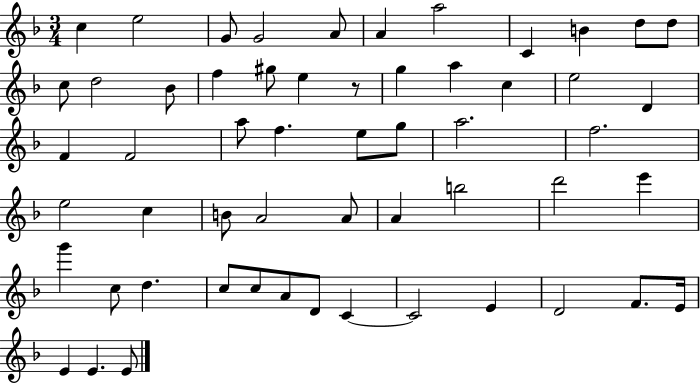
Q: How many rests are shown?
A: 1